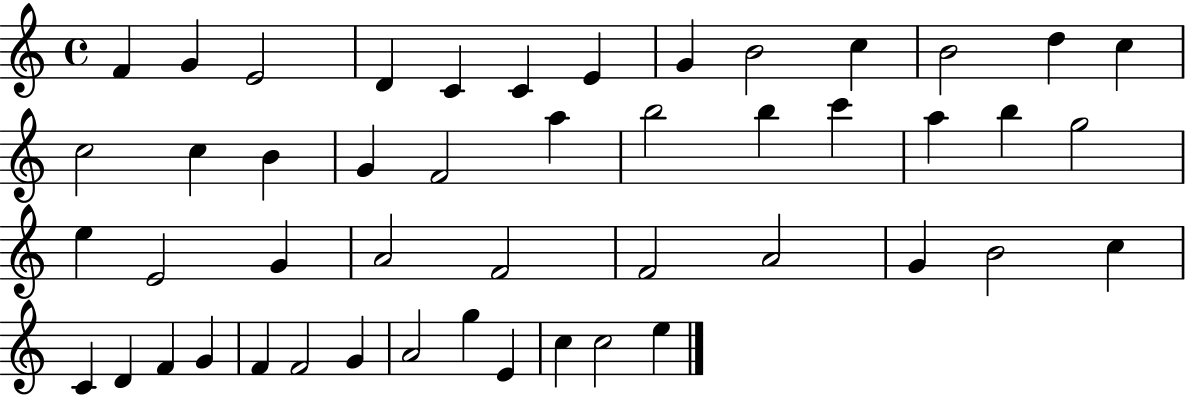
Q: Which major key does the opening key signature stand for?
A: C major